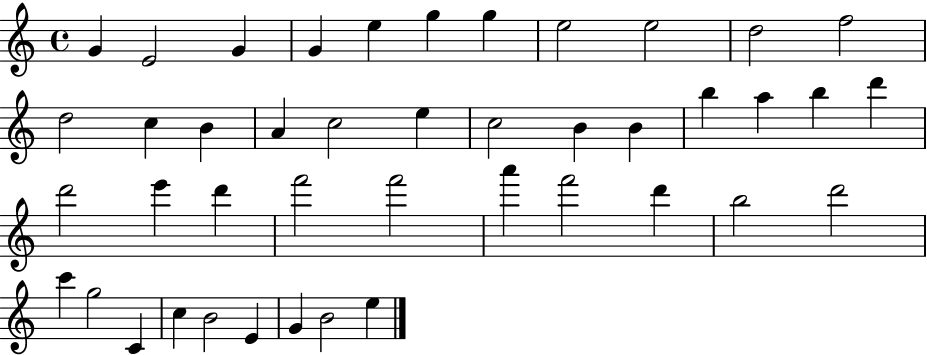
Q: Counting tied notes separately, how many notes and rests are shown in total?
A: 43